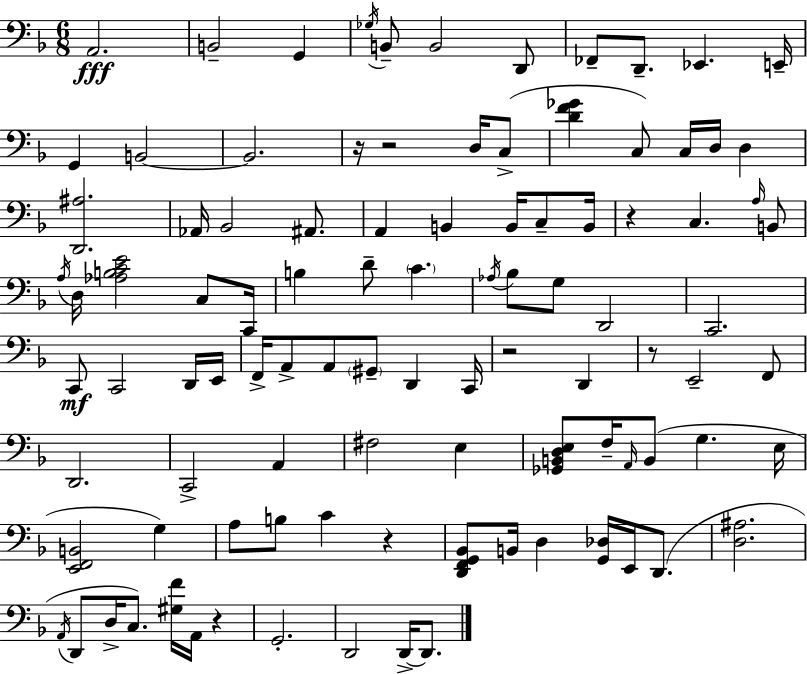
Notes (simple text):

A2/h. B2/h G2/q {Gb3/s} B2/e B2/h D2/e Fb2/e D2/e. Eb2/q. E2/s G2/q B2/h B2/h. R/s R/h D3/s C3/e [D4,F4,Gb4]/q C3/e C3/s D3/s D3/q [D2,A#3]/h. Ab2/s Bb2/h A#2/e. A2/q B2/q B2/s C3/e B2/s R/q C3/q. {A3/s} B2/e {A3/s} D3/s [Ab3,B3,C4,E4]/h C3/e C2/s B3/q D4/e C4/q. {Ab3/s} Bb3/e G3/e D2/h C2/h. C2/e C2/h D2/s E2/s F2/s A2/e A2/e G#2/e D2/q C2/s R/h D2/q R/e E2/h F2/e D2/h. C2/h A2/q F#3/h E3/q [Gb2,B2,D3,E3]/e F3/s {A2/s} B2/e G3/q. E3/s [E2,F2,B2]/h G3/q A3/e B3/e C4/q R/q [D2,F2,G2,Bb2]/e B2/s D3/q [G2,Db3]/s E2/s D2/e. [D3,A#3]/h. {A2/s} D2/e D3/s C3/e. [G#3,F4]/s A2/s R/q G2/h. D2/h D2/s D2/e.